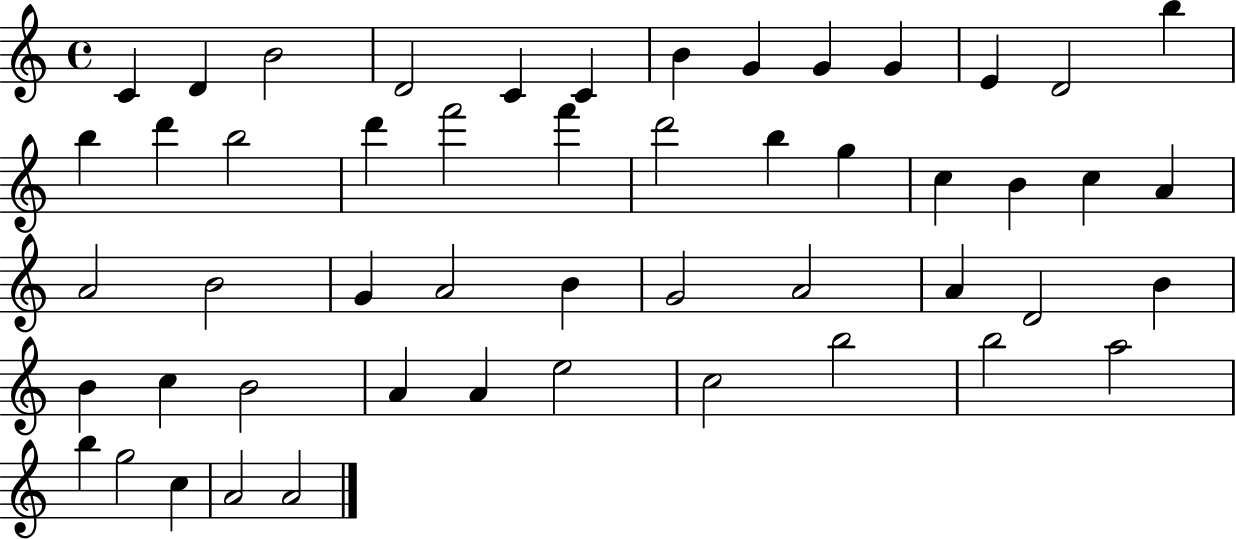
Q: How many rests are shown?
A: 0